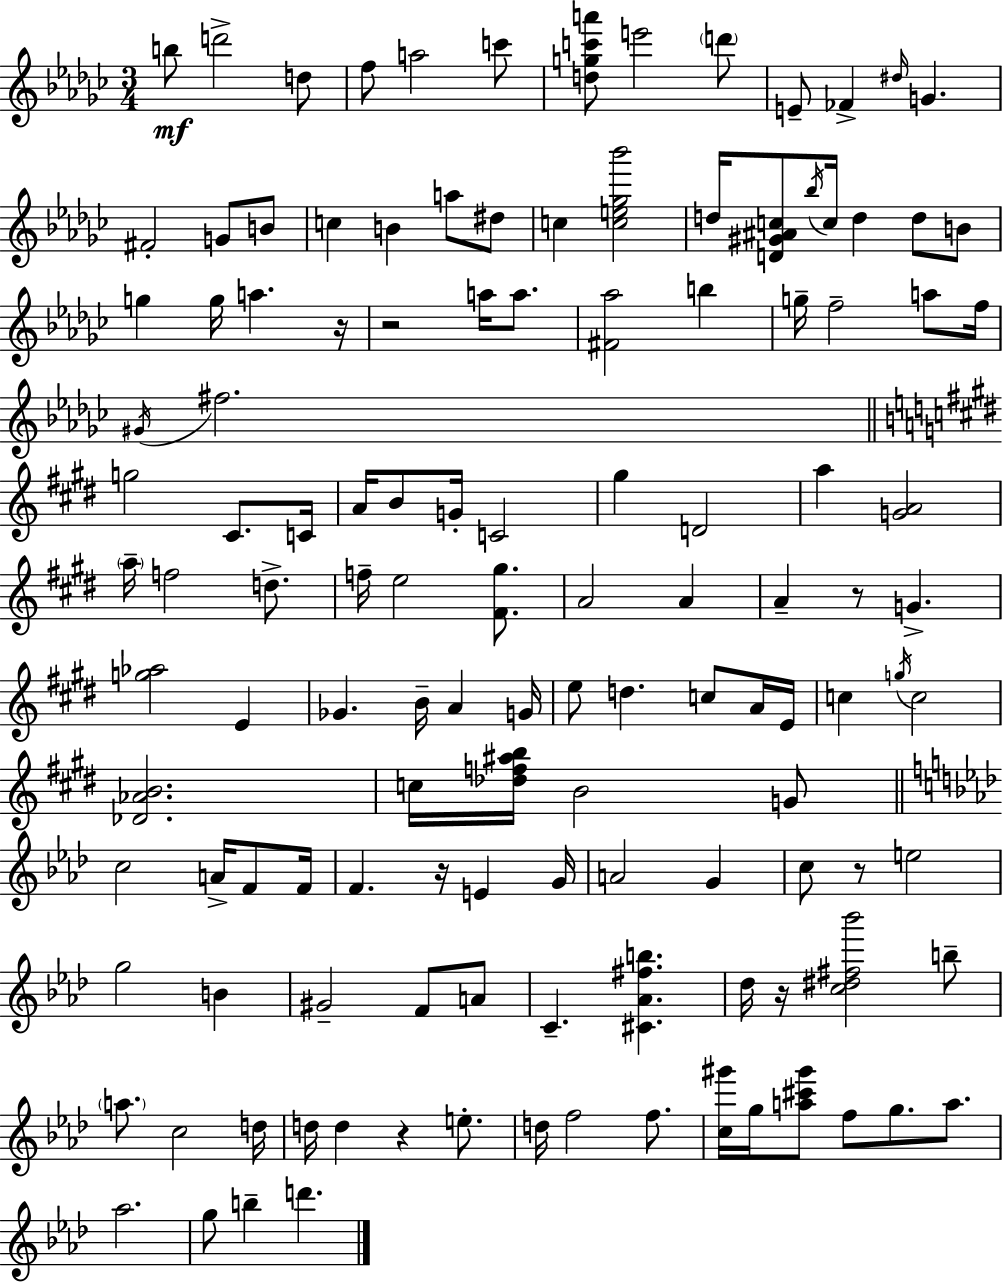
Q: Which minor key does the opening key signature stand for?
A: Eb minor